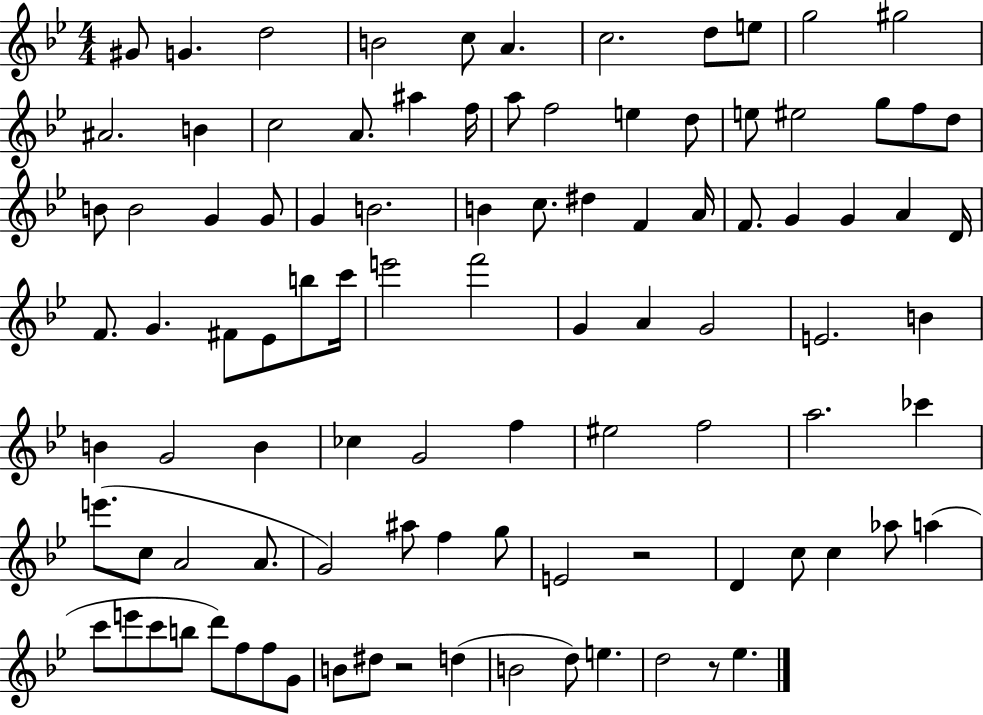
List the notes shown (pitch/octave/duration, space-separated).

G#4/e G4/q. D5/h B4/h C5/e A4/q. C5/h. D5/e E5/e G5/h G#5/h A#4/h. B4/q C5/h A4/e. A#5/q F5/s A5/e F5/h E5/q D5/e E5/e E#5/h G5/e F5/e D5/e B4/e B4/h G4/q G4/e G4/q B4/h. B4/q C5/e. D#5/q F4/q A4/s F4/e. G4/q G4/q A4/q D4/s F4/e. G4/q. F#4/e Eb4/e B5/e C6/s E6/h F6/h G4/q A4/q G4/h E4/h. B4/q B4/q G4/h B4/q Cb5/q G4/h F5/q E#5/h F5/h A5/h. Cb6/q E6/e. C5/e A4/h A4/e. G4/h A#5/e F5/q G5/e E4/h R/h D4/q C5/e C5/q Ab5/e A5/q C6/e E6/e C6/e B5/e D6/e F5/e F5/e G4/e B4/e D#5/e R/h D5/q B4/h D5/e E5/q. D5/h R/e Eb5/q.